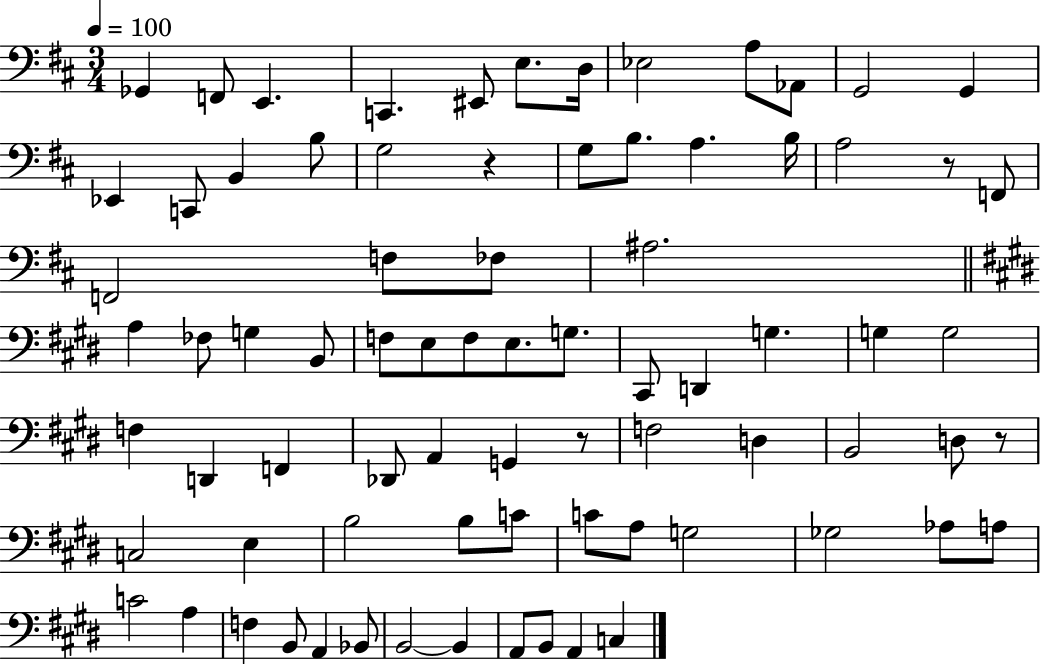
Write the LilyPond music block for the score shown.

{
  \clef bass
  \numericTimeSignature
  \time 3/4
  \key d \major
  \tempo 4 = 100
  ges,4 f,8 e,4. | c,4. eis,8 e8. d16 | ees2 a8 aes,8 | g,2 g,4 | \break ees,4 c,8 b,4 b8 | g2 r4 | g8 b8. a4. b16 | a2 r8 f,8 | \break f,2 f8 fes8 | ais2. | \bar "||" \break \key e \major a4 fes8 g4 b,8 | f8 e8 f8 e8. g8. | cis,8 d,4 g4. | g4 g2 | \break f4 d,4 f,4 | des,8 a,4 g,4 r8 | f2 d4 | b,2 d8 r8 | \break c2 e4 | b2 b8 c'8 | c'8 a8 g2 | ges2 aes8 a8 | \break c'2 a4 | f4 b,8 a,4 bes,8 | b,2~ b,4 | a,8 b,8 a,4 c4 | \break \bar "|."
}